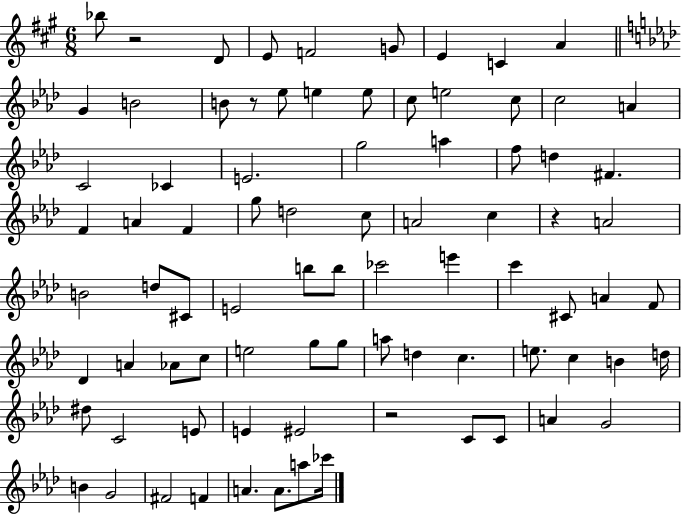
{
  \clef treble
  \numericTimeSignature
  \time 6/8
  \key a \major
  bes''8 r2 d'8 | e'8 f'2 g'8 | e'4 c'4 a'4 | \bar "||" \break \key aes \major g'4 b'2 | b'8 r8 ees''8 e''4 e''8 | c''8 e''2 c''8 | c''2 a'4 | \break c'2 ces'4 | e'2. | g''2 a''4 | f''8 d''4 fis'4. | \break f'4 a'4 f'4 | g''8 d''2 c''8 | a'2 c''4 | r4 a'2 | \break b'2 d''8 cis'8 | e'2 b''8 b''8 | ces'''2 e'''4 | c'''4 cis'8 a'4 f'8 | \break des'4 a'4 aes'8 c''8 | e''2 g''8 g''8 | a''8 d''4 c''4. | e''8. c''4 b'4 d''16 | \break dis''8 c'2 e'8 | e'4 eis'2 | r2 c'8 c'8 | a'4 g'2 | \break b'4 g'2 | fis'2 f'4 | a'4. a'8. a''8 ces'''16 | \bar "|."
}